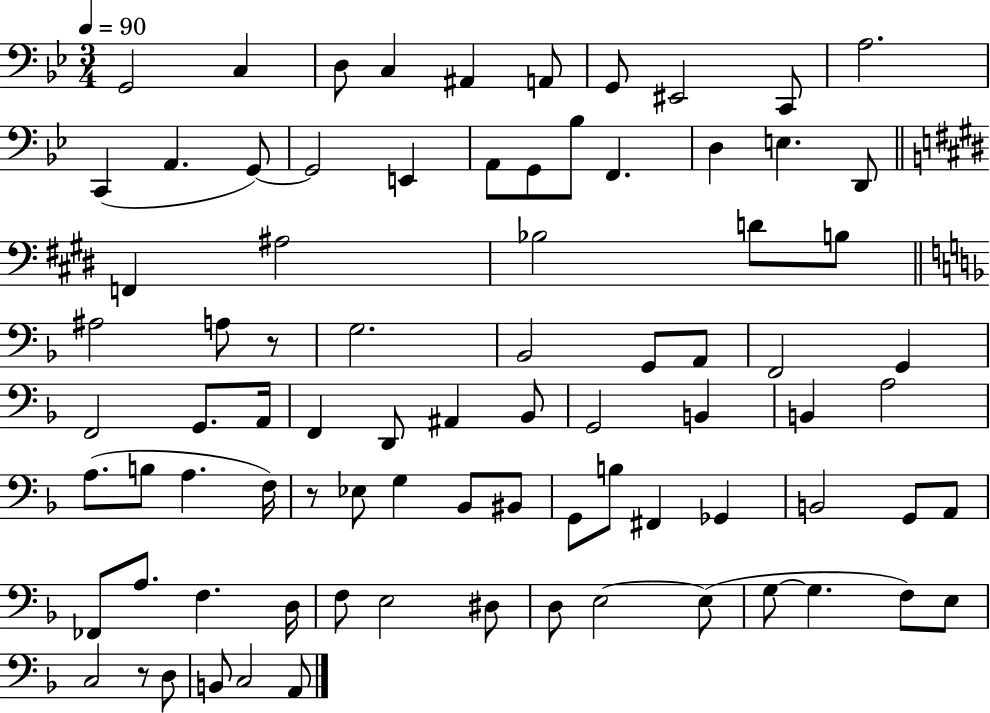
{
  \clef bass
  \numericTimeSignature
  \time 3/4
  \key bes \major
  \tempo 4 = 90
  g,2 c4 | d8 c4 ais,4 a,8 | g,8 eis,2 c,8 | a2. | \break c,4( a,4. g,8~) | g,2 e,4 | a,8 g,8 bes8 f,4. | d4 e4. d,8 | \break \bar "||" \break \key e \major f,4 ais2 | bes2 d'8 b8 | \bar "||" \break \key f \major ais2 a8 r8 | g2. | bes,2 g,8 a,8 | f,2 g,4 | \break f,2 g,8. a,16 | f,4 d,8 ais,4 bes,8 | g,2 b,4 | b,4 a2 | \break a8.( b8 a4. f16) | r8 ees8 g4 bes,8 bis,8 | g,8 b8 fis,4 ges,4 | b,2 g,8 a,8 | \break fes,8 a8. f4. d16 | f8 e2 dis8 | d8 e2~ e8( | g8~ g4. f8) e8 | \break c2 r8 d8 | b,8 c2 a,8 | \bar "|."
}